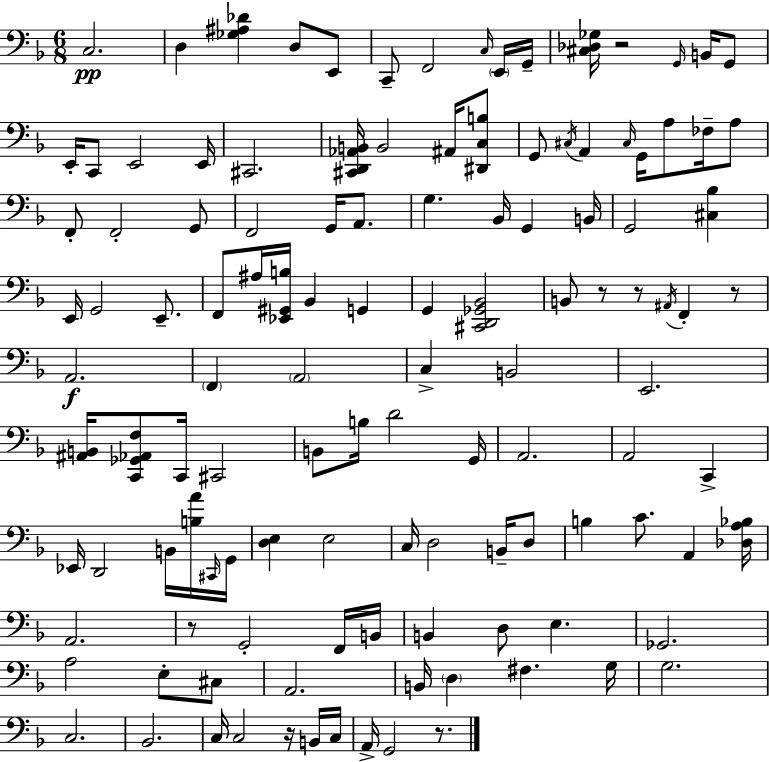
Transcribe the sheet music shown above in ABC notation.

X:1
T:
M:6/8
L:1/8
K:Dm clef=bass
!pp!C,6 | D,2 [_G,^A,_D]2 =D, E,, | !tenuto!C,, F,,4 {C,/2} E,,/2 !tenuto!G,,/2 | [^C,_D,_G,]/2 z4 {=G,,/2} =B,,/2 =G,, |
.E,,/2 C,, E,,4 E,,/2 | ^C,,6 | [^C,,D,,_A,,=B,,]/2 =B,,4 ^A,,/2 [^D,,=C,=B,] | G,, {/^C,/2} A,,2 {^C,/2} G,,/2 A, !tenuto!_F,/2 A, |
.F,, .F,,4 G,, | F,,4 G,,/2 A,,3/2 | G,3 B,,/2 G,,2 =B,,/2 | G,,4 [^C,B,]2 |
E,,/2 G,,4 !tenuto!E,,3/2 | F,, ^A,/2 [_E,,^G,,=B,]/2 _B,,2 =G,,2 | G,,2 [^C,,D,,_G,,B,,]4 | =B,, z z {/^A,,/2} .F,,2 z |
!f!A,,6 | F,,2 A,,4 | !accent!C,2 =B,,4 | E,,6 |
[^A,,=B,,]/2 [C,,_G,,_A,,F,] C,,/2 ^C,,4 | =B,, =B,/2 D4 G,,/2 | A,,6 | A,,4 !accent!C,,2 |
_E,,/2 D,,4 =B,,/2 [=B,A]/2 {^C,,/2} G,,/2 | [D,E,]2 E,4 | C,/2 D,4 !tenuto!=B,,/2 D, | =B,2 C3/2 A,,2 [_D,A,_B,]/2 |
A,,6 | z .G,,4 F,,/2 =B,,/2 | =B,,2 D, E,3 | _G,,6 |
A,4 .E, ^C, | A,,6 | =B,,/2 D,2 ^F,3 G,/2 | G,6 |
C,6 | B,,6 | C,/2 C,4 z/2 =B,,/2 C,/2 | !accent!A,,/2 G,,4 z3/2 |]